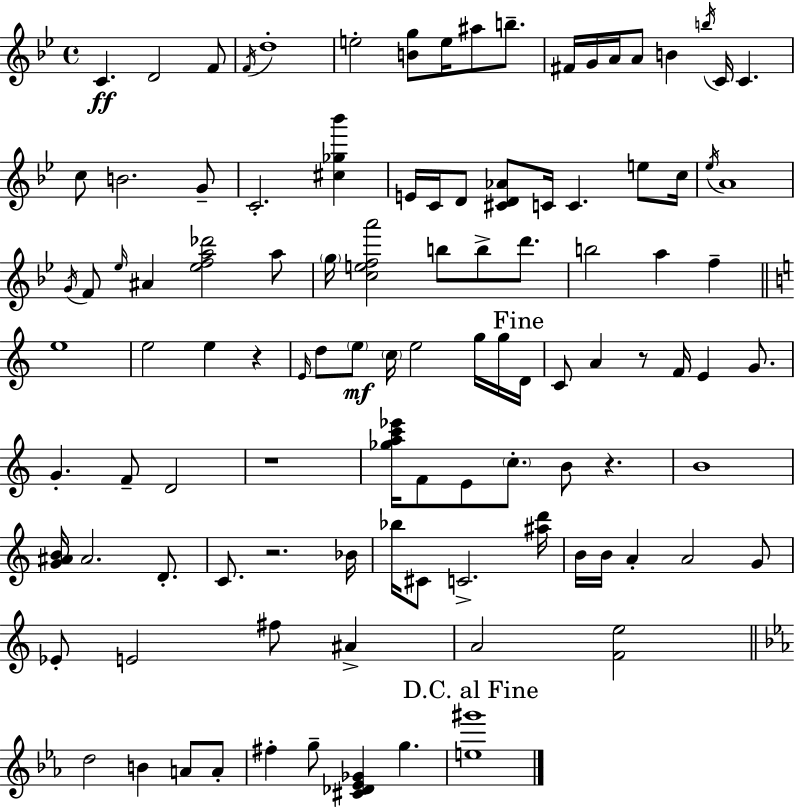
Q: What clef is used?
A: treble